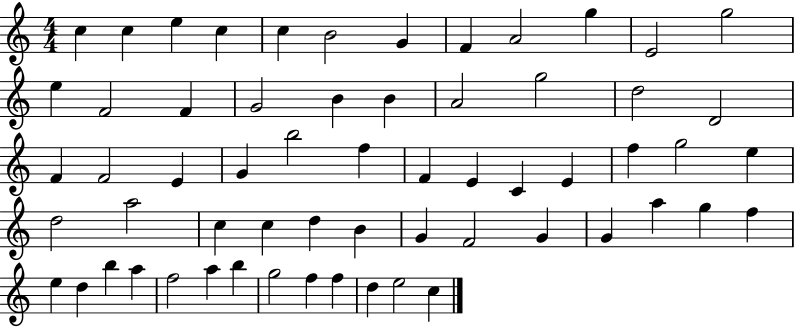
C5/q C5/q E5/q C5/q C5/q B4/h G4/q F4/q A4/h G5/q E4/h G5/h E5/q F4/h F4/q G4/h B4/q B4/q A4/h G5/h D5/h D4/h F4/q F4/h E4/q G4/q B5/h F5/q F4/q E4/q C4/q E4/q F5/q G5/h E5/q D5/h A5/h C5/q C5/q D5/q B4/q G4/q F4/h G4/q G4/q A5/q G5/q F5/q E5/q D5/q B5/q A5/q F5/h A5/q B5/q G5/h F5/q F5/q D5/q E5/h C5/q